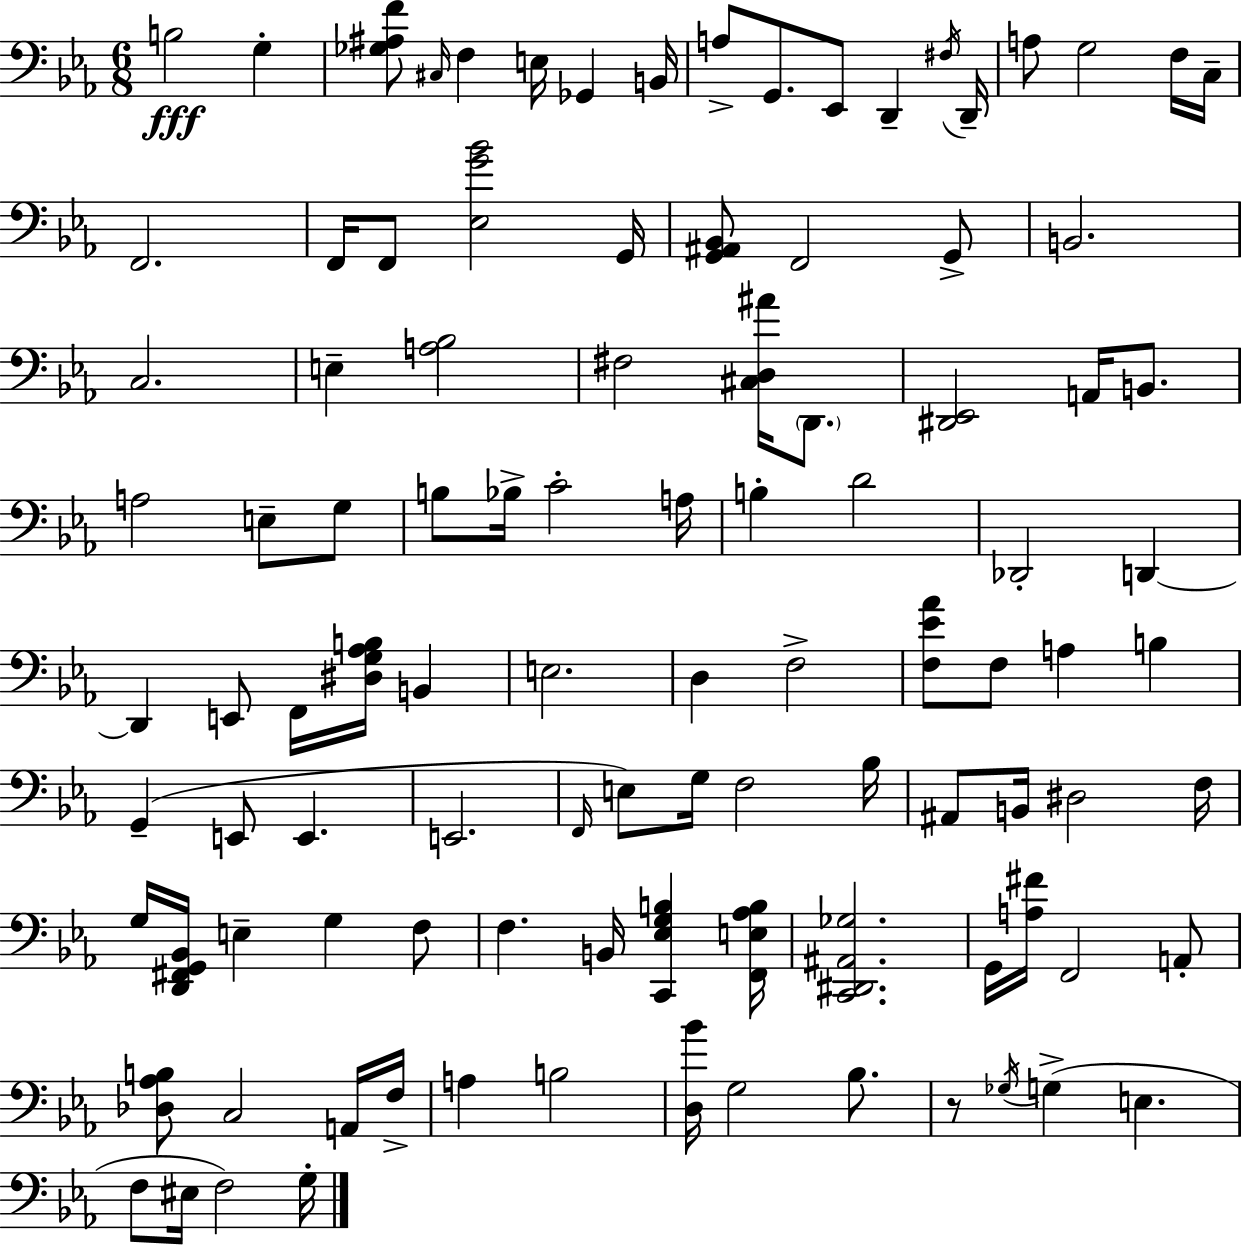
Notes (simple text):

B3/h G3/q [Gb3,A#3,F4]/e {C#3/s} F3/q E3/s Gb2/q B2/s A3/e G2/e. Eb2/e D2/q {F#3/s} D2/s A3/e G3/h F3/s C3/s F2/h. F2/s F2/e [Eb3,G4,Bb4]/h G2/s [G2,A#2,Bb2]/e F2/h G2/e B2/h. C3/h. E3/q [A3,Bb3]/h F#3/h [C#3,D3,A#4]/s D2/e. [D#2,Eb2]/h A2/s B2/e. A3/h E3/e G3/e B3/e Bb3/s C4/h A3/s B3/q D4/h Db2/h D2/q D2/q E2/e F2/s [D#3,G3,Ab3,B3]/s B2/q E3/h. D3/q F3/h [F3,Eb4,Ab4]/e F3/e A3/q B3/q G2/q E2/e E2/q. E2/h. {F2/s} E3/e G3/s F3/h Bb3/s A#2/e B2/s D#3/h F3/s G3/s [D2,F#2,G2,Bb2]/s E3/q G3/q F3/e F3/q. B2/s [C2,Eb3,G3,B3]/q [F2,E3,Ab3,B3]/s [C2,D#2,A#2,Gb3]/h. G2/s [A3,F#4]/s F2/h A2/e [Db3,Ab3,B3]/e C3/h A2/s F3/s A3/q B3/h [D3,Bb4]/s G3/h Bb3/e. R/e {Gb3/s} G3/q E3/q. F3/e E#3/s F3/h G3/s